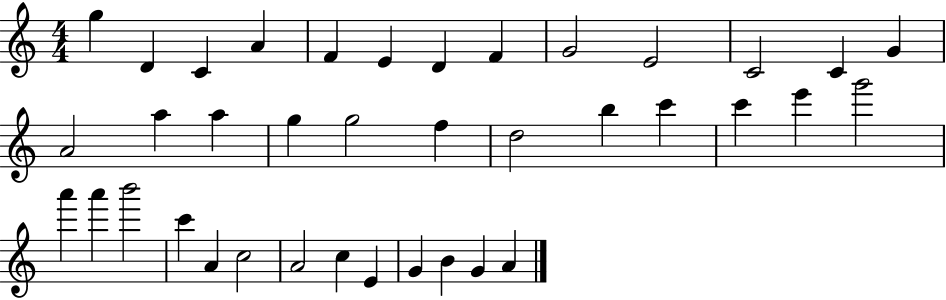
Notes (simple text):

G5/q D4/q C4/q A4/q F4/q E4/q D4/q F4/q G4/h E4/h C4/h C4/q G4/q A4/h A5/q A5/q G5/q G5/h F5/q D5/h B5/q C6/q C6/q E6/q G6/h A6/q A6/q B6/h C6/q A4/q C5/h A4/h C5/q E4/q G4/q B4/q G4/q A4/q